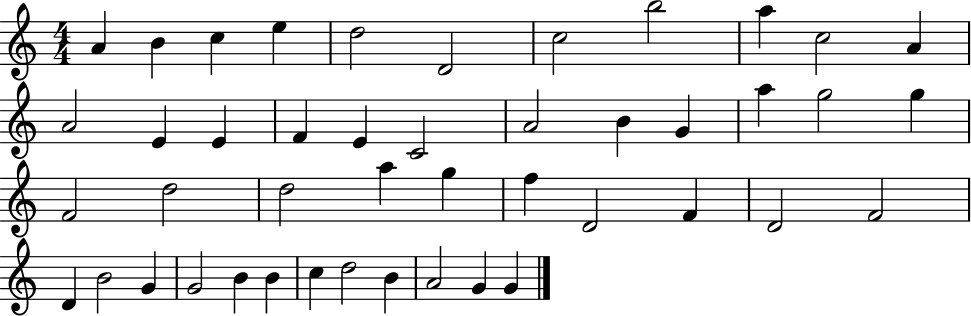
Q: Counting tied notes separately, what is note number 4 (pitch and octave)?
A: E5